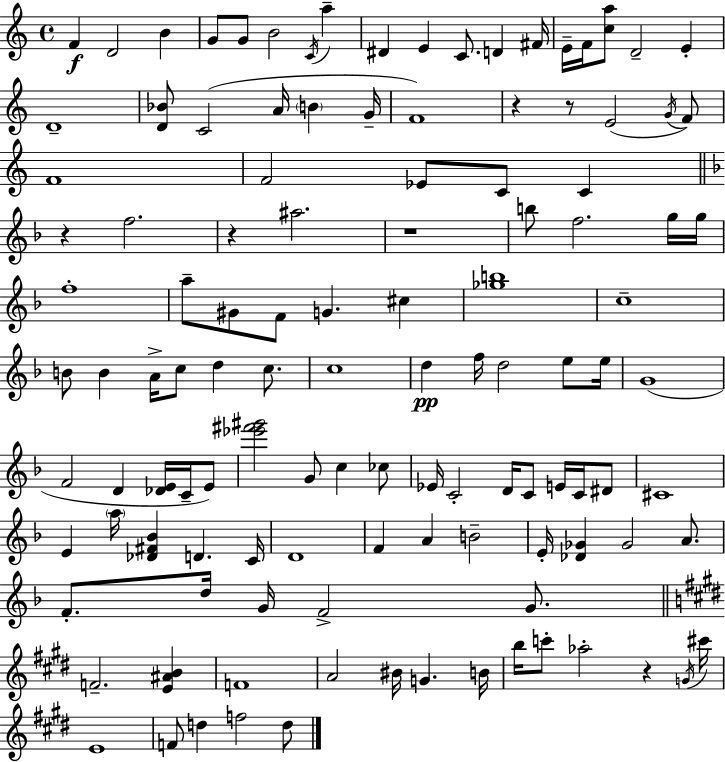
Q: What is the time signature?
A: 4/4